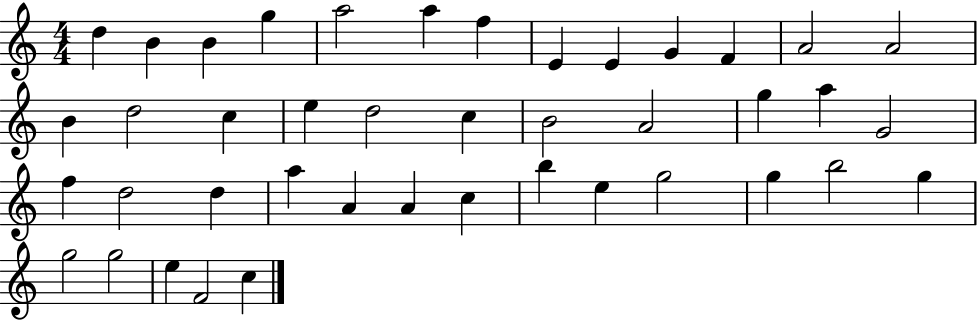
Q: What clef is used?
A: treble